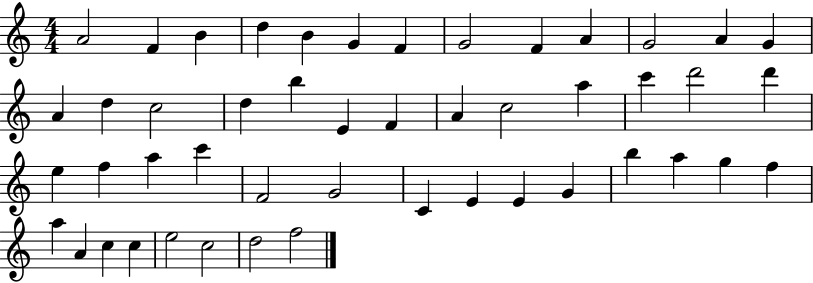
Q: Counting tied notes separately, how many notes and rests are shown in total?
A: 48